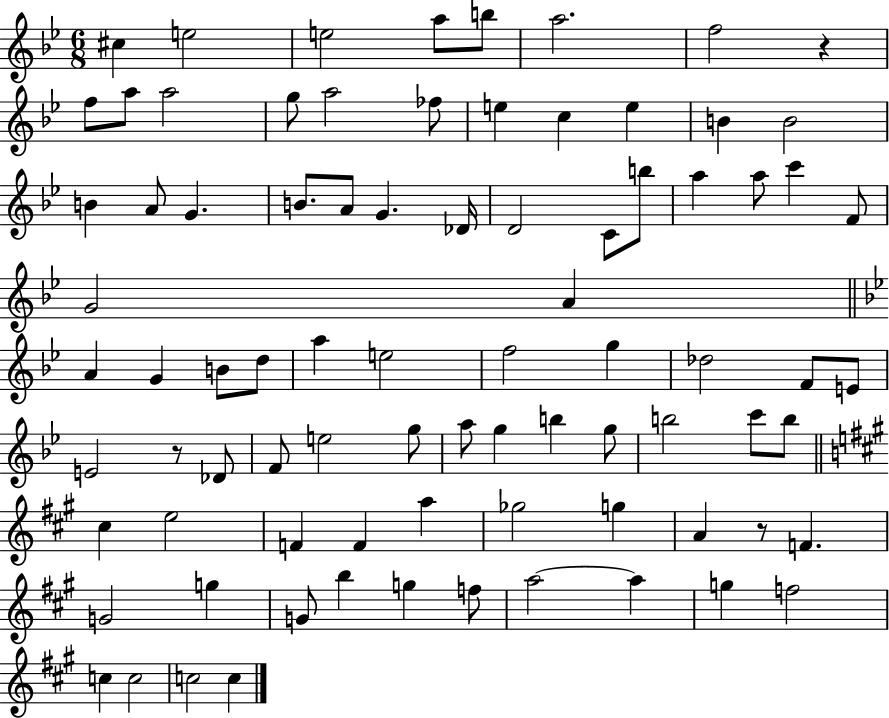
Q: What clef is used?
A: treble